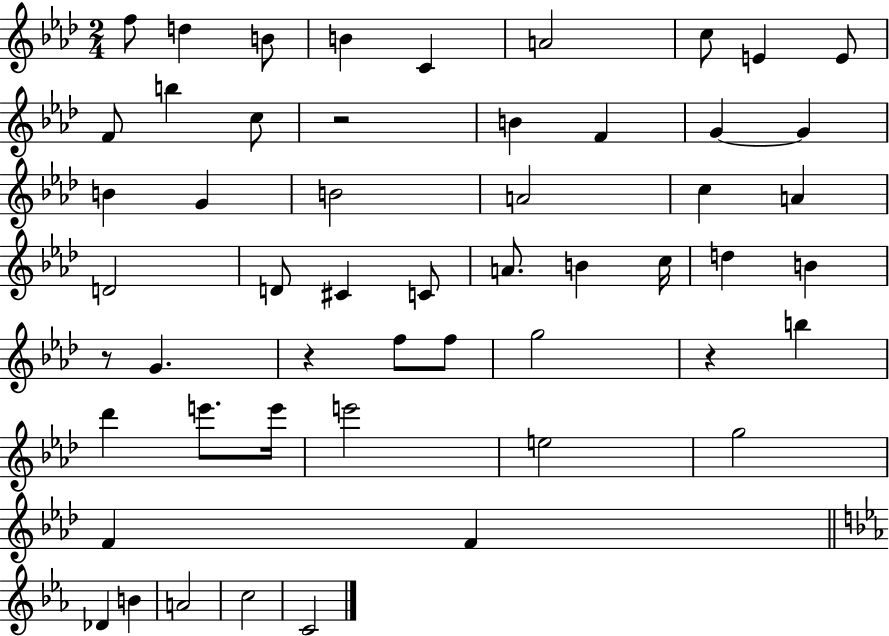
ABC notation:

X:1
T:
M:2/4
L:1/8
K:Ab
f =d2 =B | =B2 C2 | =A4 | c =E2 =E |
F =b2 c | z4 | =B2 F2 | G2- G2 |
=B2 G2 | =B4 | =A4 | c2 =A2 |
=D4 | =D ^C2 =C | =A3/2 =B2 c/2 | =d2 =B2 |
z G3 | z2 f f | g4 | z2 =b2 |
d'2 =e'3/2 =e'/2 | =e'4 | =e4 | g4 |
F2 F2 ||
K:Cm
_D2 =B2 | =A4 | c4 | C4 |]